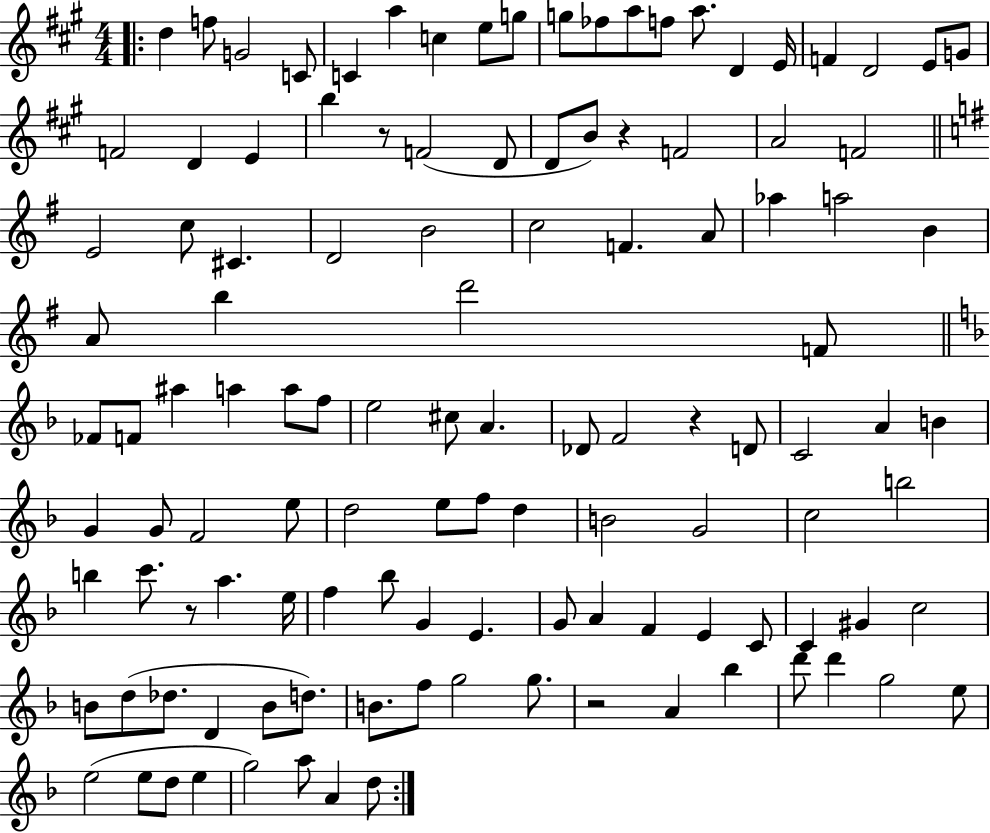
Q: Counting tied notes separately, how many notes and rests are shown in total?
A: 118